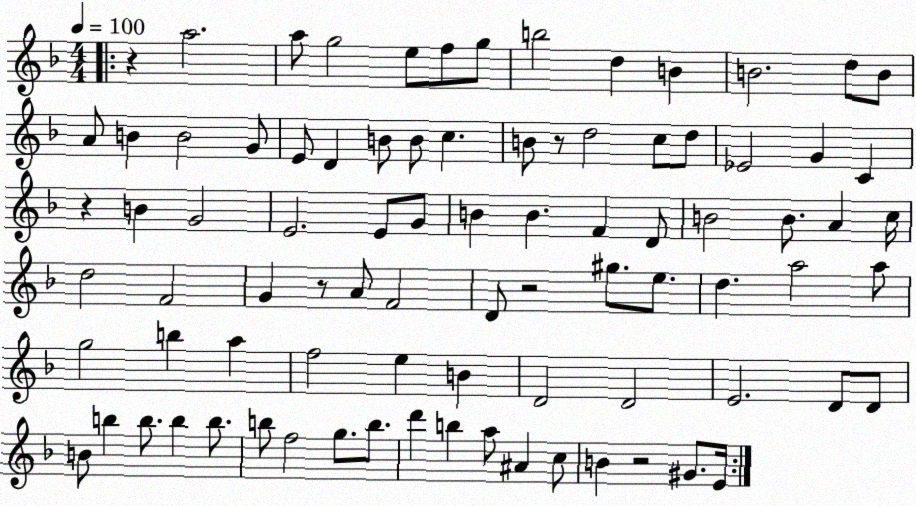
X:1
T:
M:4/4
L:1/8
Q:1/4=100
K:F
|: z2 a6 | a g4 e f g | =b4 d2 =B2 | =B6 d =B |
A =B2 =B4 G | E D2 =B =B c3 | =B z d4 c d | _E4 G2 C2 |
z2 =B2 G4 | E6 E G | =B2 =B3 F2 D | =B4 =B3/2 A2 c/2 |
d4 F4 | G2 z A F4 | D z4 ^g3/2 e3/2 | d3 a4 a |
g4 =b2 a2 | f4 e2 =B2 | D4 D4 | E6 D D |
=B =b2 =b3/2 =b2 =b3/2 | =b f4 g3/2 =b3/2 | d'2 =b2 a ^A2 c | =B2 z4 ^G3/2 E/2 :|